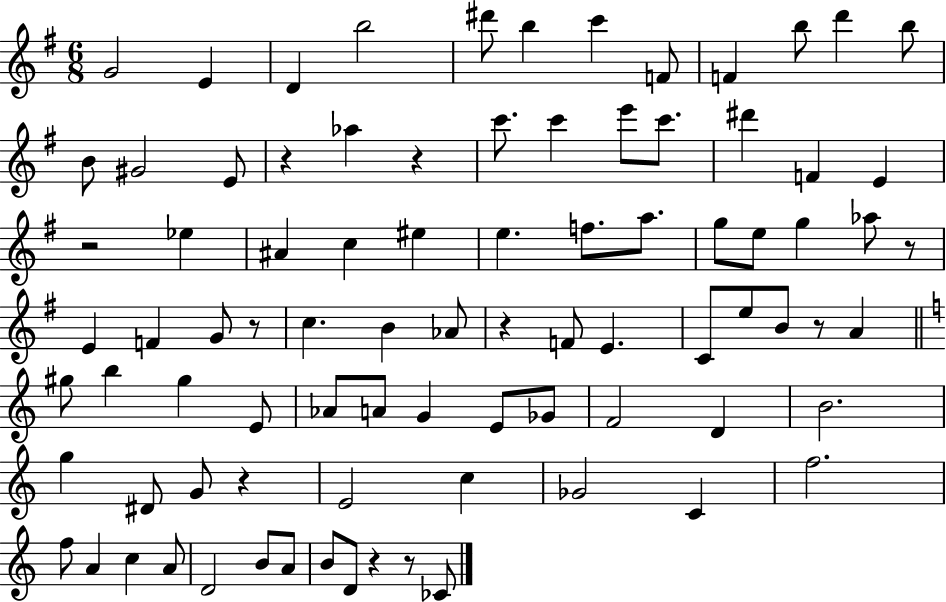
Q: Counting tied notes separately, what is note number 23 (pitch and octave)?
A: E4